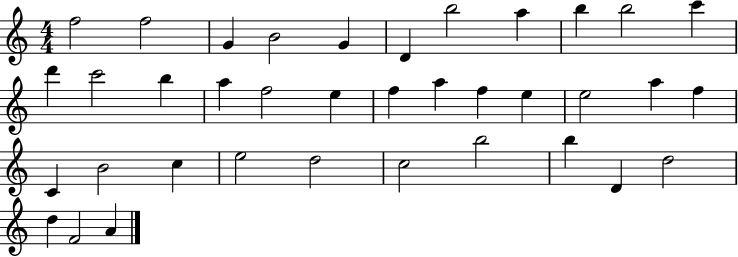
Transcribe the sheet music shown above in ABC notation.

X:1
T:
M:4/4
L:1/8
K:C
f4 f4 | G2 B4 G2 | D2 b4 a2 | b2 b4 c'2 |
d'2 c'4 b2 | a2 f4 e2 | f2 a2 f2 e2 | e4 a2 f2 |
C2 B4 c2 | e4 d4 | c4 b4 | b2 D2 d4 |
d2 F4 A2 |]